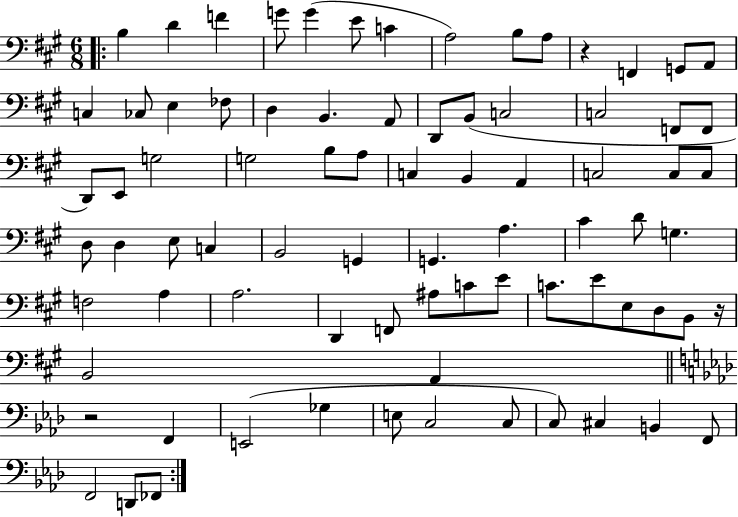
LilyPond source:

{
  \clef bass
  \numericTimeSignature
  \time 6/8
  \key a \major
  \repeat volta 2 { \bar ".|:" b4 d'4 f'4 | g'8 g'4( e'8 c'4 | a2) b8 a8 | r4 f,4 g,8 a,8 | \break c4 ces8 e4 fes8 | d4 b,4. a,8 | d,8 b,8( c2 | c2 f,8 f,8 | \break d,8) e,8 g2 | g2 b8 a8 | c4 b,4 a,4 | c2 c8 c8 | \break d8 d4 e8 c4 | b,2 g,4 | g,4. a4. | cis'4 d'8 g4. | \break f2 a4 | a2. | d,4 f,8 ais8 c'8 e'8 | c'8. e'8 e8 d8 b,8 r16 | \break b,2 a,4 | \bar "||" \break \key aes \major r2 f,4 | e,2( ges4 | e8 c2 c8 | c8) cis4 b,4 f,8 | \break f,2 d,8 fes,8 | }
}